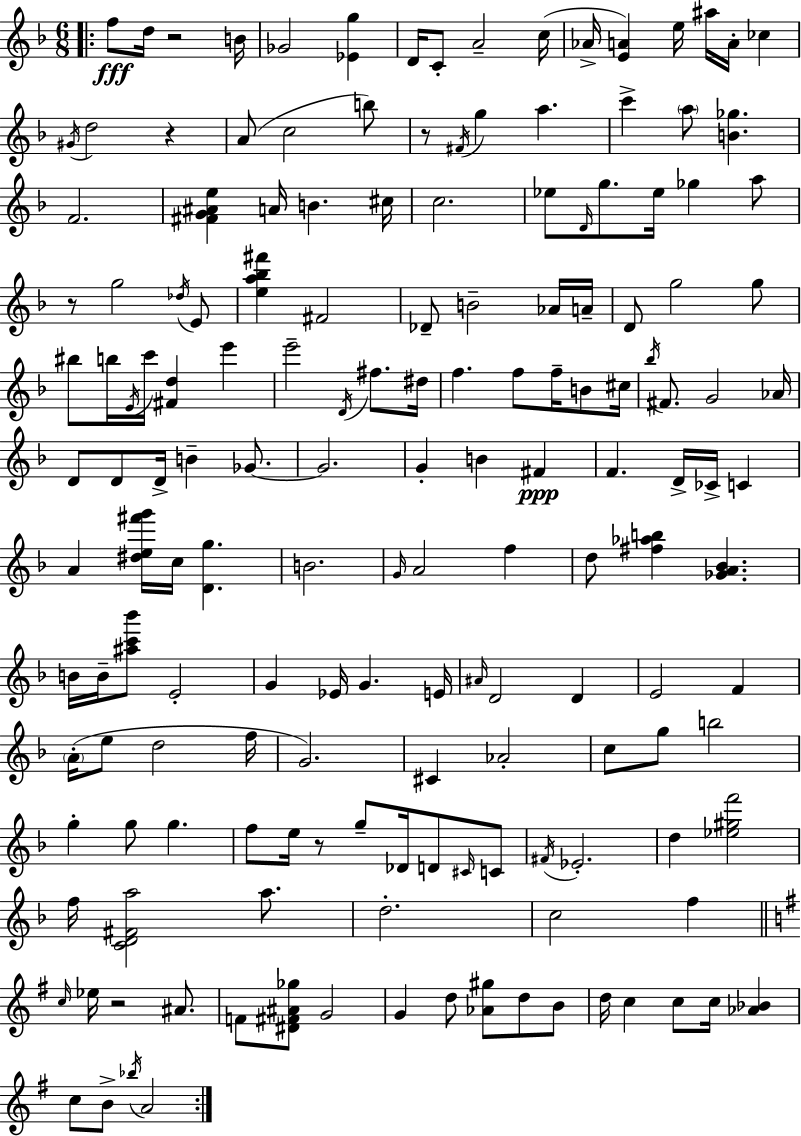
F5/e D5/s R/h B4/s Gb4/h [Eb4,G5]/q D4/s C4/e A4/h C5/s Ab4/s [E4,A4]/q E5/s A#5/s A4/s Cb5/q {G#4/s} D5/h R/q A4/e C5/h B5/e R/e {F#4/s} G5/q A5/q. C6/q A5/e [B4,Gb5]/q. F4/h. [F#4,G4,A#4,E5]/q A4/s B4/q. C#5/s C5/h. Eb5/e {D4/s} G5/e. Eb5/s Gb5/q A5/e R/e G5/h {Db5/s} E4/e [E5,A5,Bb5,F#6]/q F#4/h Db4/e B4/h Ab4/s A4/s D4/e G5/h G5/e B#5/e B5/s {E4/s} C6/s [F#4,D5]/q E6/q E6/h {D4/s} F#5/e. D#5/s F5/q. F5/e F5/s B4/e C#5/s {Bb5/s} F#4/e. G4/h Ab4/s D4/e D4/e D4/s B4/q Gb4/e. Gb4/h. G4/q B4/q F#4/q F4/q. D4/s Cb4/s C4/q A4/q [D#5,E5,F#6,G6]/s C5/s [D4,G5]/q. B4/h. {G4/s} A4/h F5/q D5/e [F#5,Ab5,B5]/q [Gb4,A4,Bb4]/q. B4/s B4/s [A#5,C6,Bb6]/e E4/h G4/q Eb4/s G4/q. E4/s {A#4/s} D4/h D4/q E4/h F4/q A4/s E5/e D5/h F5/s G4/h. C#4/q Ab4/h C5/e G5/e B5/h G5/q G5/e G5/q. F5/e E5/s R/e G5/e Db4/s D4/e {C#4/s} C4/e {F#4/s} Eb4/h. D5/q [Eb5,G#5,F6]/h F5/s [C4,D4,F#4,A5]/h A5/e. D5/h. C5/h F5/q {C5/s} Eb5/s R/h A#4/e. F4/e [D#4,F#4,A#4,Gb5]/e G4/h G4/q D5/e [Ab4,G#5]/e D5/e B4/e D5/s C5/q C5/e C5/s [Ab4,Bb4]/q C5/e B4/e {Bb5/s} A4/h